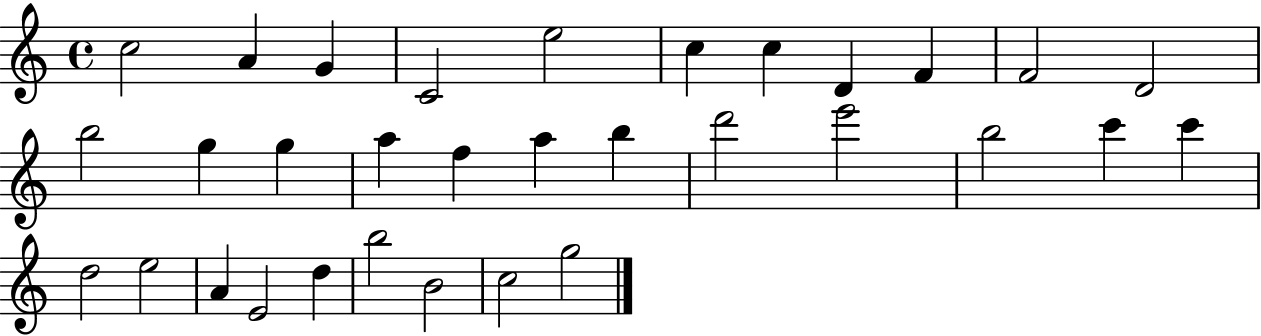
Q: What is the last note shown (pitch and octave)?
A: G5